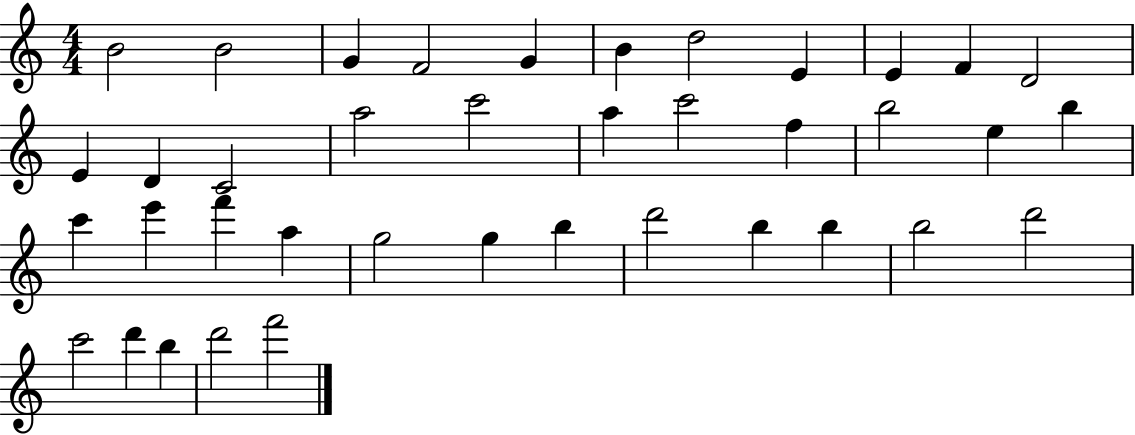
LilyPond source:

{
  \clef treble
  \numericTimeSignature
  \time 4/4
  \key c \major
  b'2 b'2 | g'4 f'2 g'4 | b'4 d''2 e'4 | e'4 f'4 d'2 | \break e'4 d'4 c'2 | a''2 c'''2 | a''4 c'''2 f''4 | b''2 e''4 b''4 | \break c'''4 e'''4 f'''4 a''4 | g''2 g''4 b''4 | d'''2 b''4 b''4 | b''2 d'''2 | \break c'''2 d'''4 b''4 | d'''2 f'''2 | \bar "|."
}